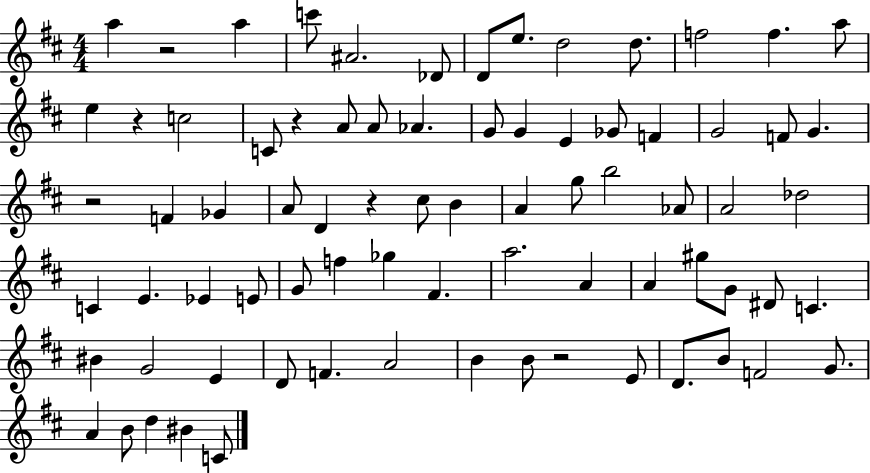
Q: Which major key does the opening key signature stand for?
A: D major